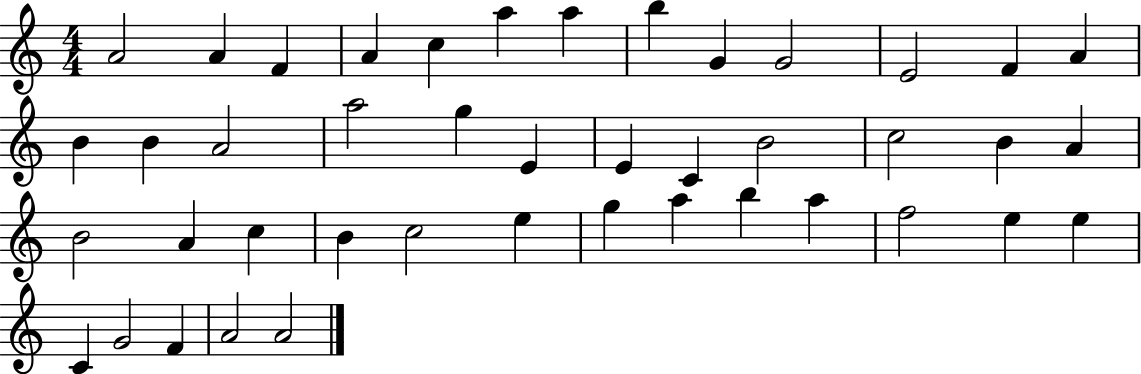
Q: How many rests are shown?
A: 0